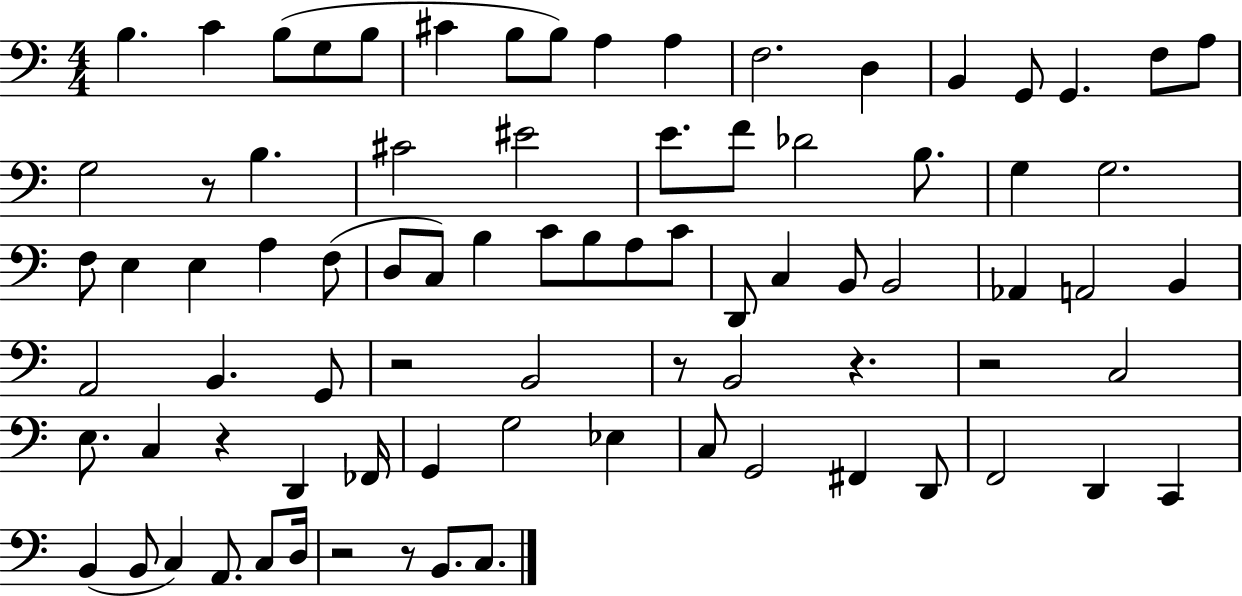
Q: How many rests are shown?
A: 8